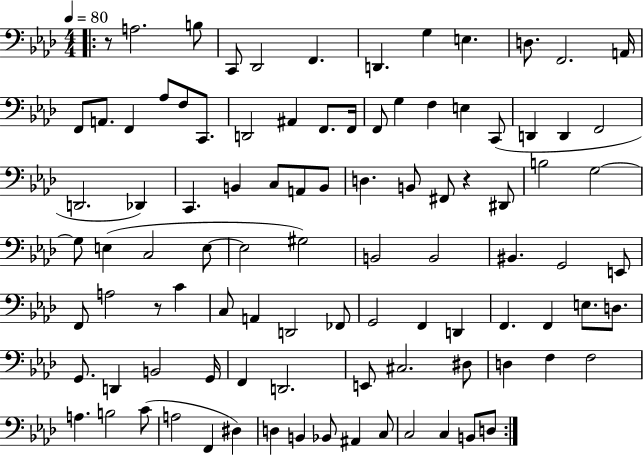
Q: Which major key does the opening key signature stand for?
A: Ab major